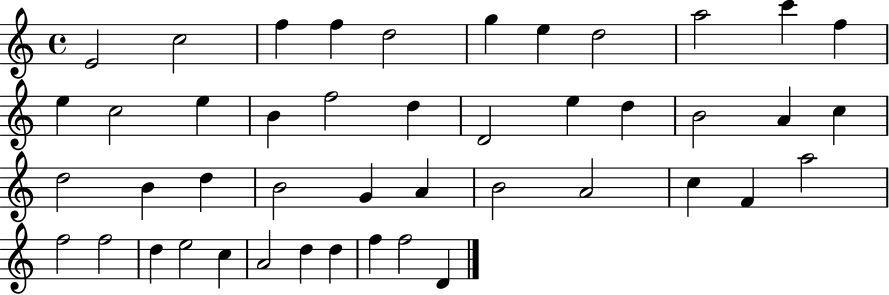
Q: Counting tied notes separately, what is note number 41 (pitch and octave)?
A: D5